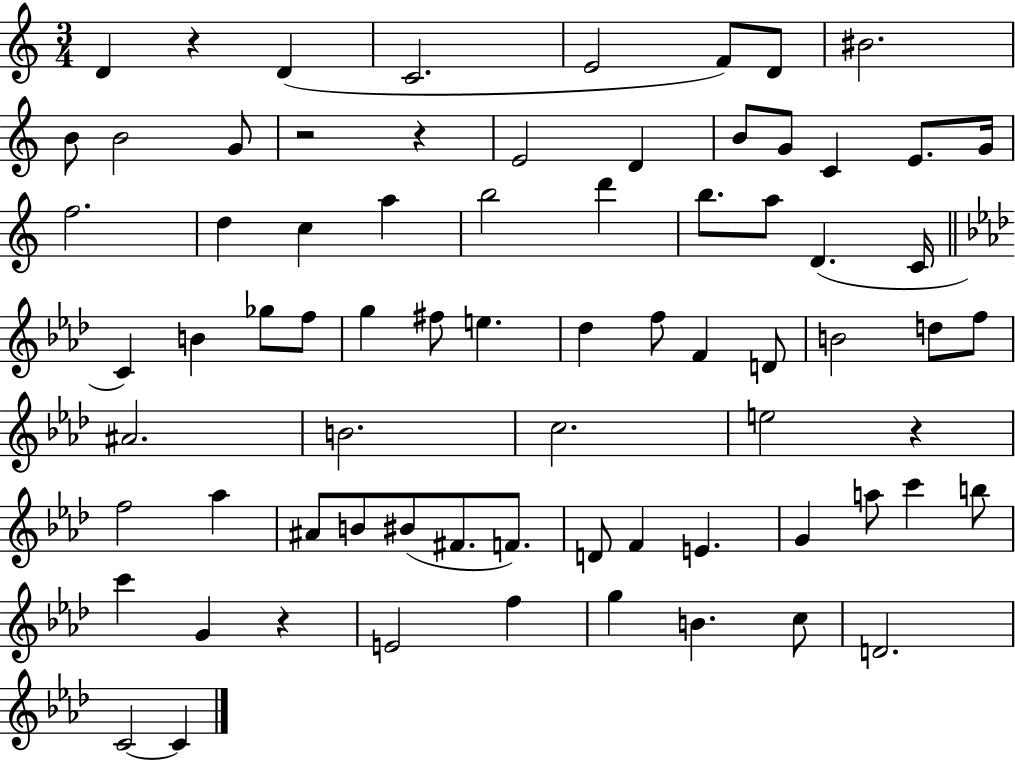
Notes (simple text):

D4/q R/q D4/q C4/h. E4/h F4/e D4/e B#4/h. B4/e B4/h G4/e R/h R/q E4/h D4/q B4/e G4/e C4/q E4/e. G4/s F5/h. D5/q C5/q A5/q B5/h D6/q B5/e. A5/e D4/q. C4/s C4/q B4/q Gb5/e F5/e G5/q F#5/e E5/q. Db5/q F5/e F4/q D4/e B4/h D5/e F5/e A#4/h. B4/h. C5/h. E5/h R/q F5/h Ab5/q A#4/e B4/e B#4/e F#4/e. F4/e. D4/e F4/q E4/q. G4/q A5/e C6/q B5/e C6/q G4/q R/q E4/h F5/q G5/q B4/q. C5/e D4/h. C4/h C4/q